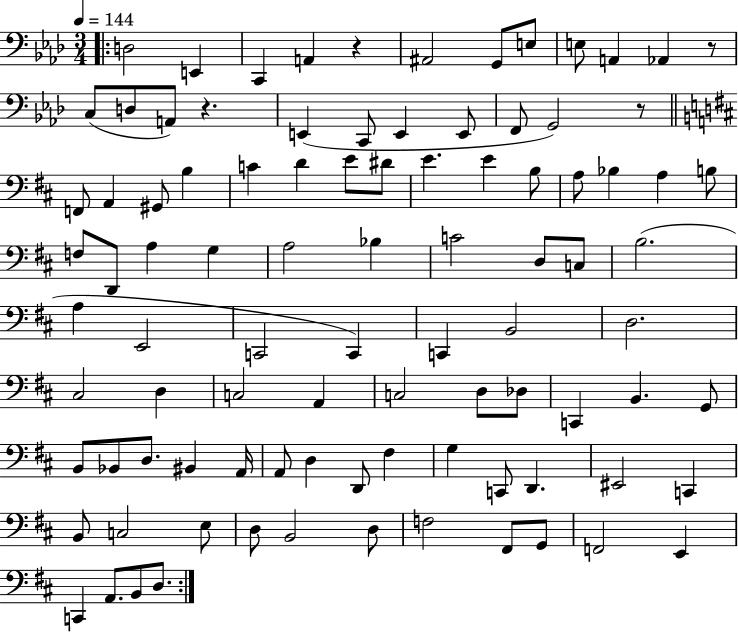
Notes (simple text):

D3/h E2/q C2/q A2/q R/q A#2/h G2/e E3/e E3/e A2/q Ab2/q R/e C3/e D3/e A2/e R/q. E2/q C2/e E2/q E2/e F2/e G2/h R/e F2/e A2/q G#2/e B3/q C4/q D4/q E4/e D#4/e E4/q. E4/q B3/e A3/e Bb3/q A3/q B3/e F3/e D2/e A3/q G3/q A3/h Bb3/q C4/h D3/e C3/e B3/h. A3/q E2/h C2/h C2/q C2/q B2/h D3/h. C#3/h D3/q C3/h A2/q C3/h D3/e Db3/e C2/q B2/q. G2/e B2/e Bb2/e D3/e. B#2/q A2/s A2/e D3/q D2/e F#3/q G3/q C2/e D2/q. E#2/h C2/q B2/e C3/h E3/e D3/e B2/h D3/e F3/h F#2/e G2/e F2/h E2/q C2/q A2/e. B2/e D3/e.